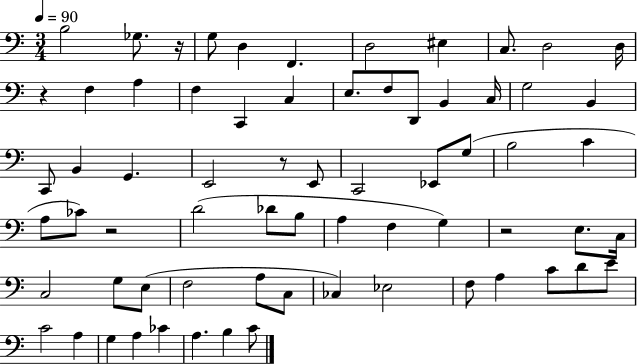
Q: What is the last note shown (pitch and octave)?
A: C4